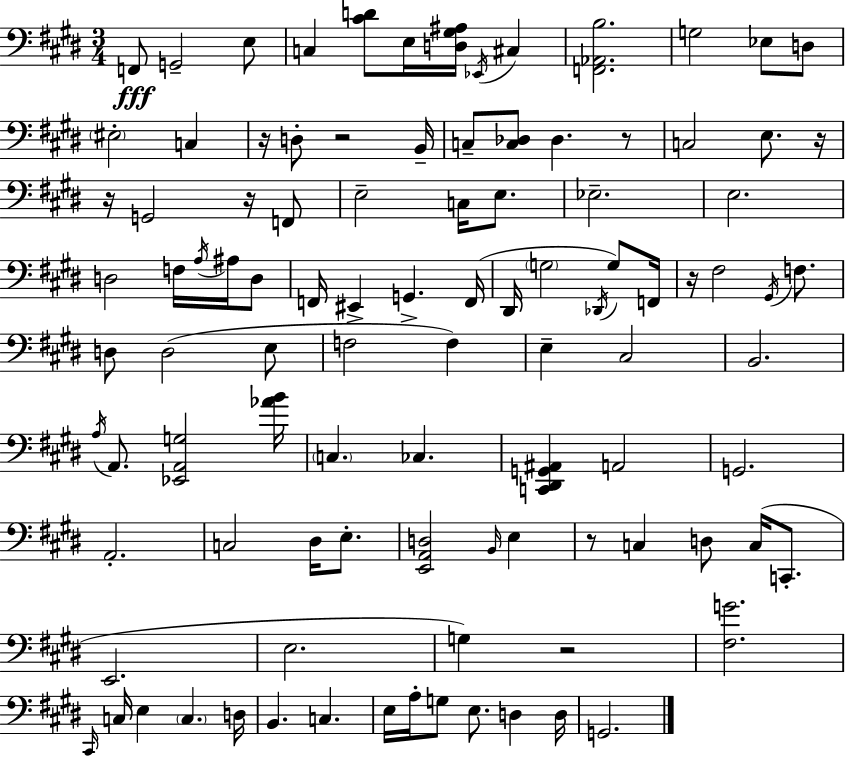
F2/e G2/h E3/e C3/q [C#4,D4]/e E3/s [D3,G#3,A#3]/s {Eb2/s} C#3/q [F2,Ab2,B3]/h. G3/h Eb3/e D3/e E#3/h C3/q R/s D3/e R/h B2/s C3/e [C3,Db3]/e Db3/q. R/e C3/h E3/e. R/s R/s G2/h R/s F2/e E3/h C3/s E3/e. Eb3/h. E3/h. D3/h F3/s {A3/s} A#3/s D3/e F2/s E#2/q G2/q. F2/s D#2/s G3/h {Db2/s} G3/e F2/s R/s F#3/h {G#2/s} F3/e. D3/e D3/h E3/e F3/h F3/q E3/q C#3/h B2/h. {A3/s} A2/e. [Eb2,A2,G3]/h [Ab4,B4]/s C3/q. Cb3/q. [C2,D#2,G2,A#2]/q A2/h G2/h. A2/h. C3/h D#3/s E3/e. [E2,A2,D3]/h {B2/s} E3/q R/e C3/q D3/e C3/s C2/e. E2/h. E3/h. G3/q R/h [F#3,G4]/h. {C#2/s} C3/s E3/q C3/q. D3/s B2/q. C3/q. E3/s A3/s G3/e E3/e. D3/q D3/s G2/h.